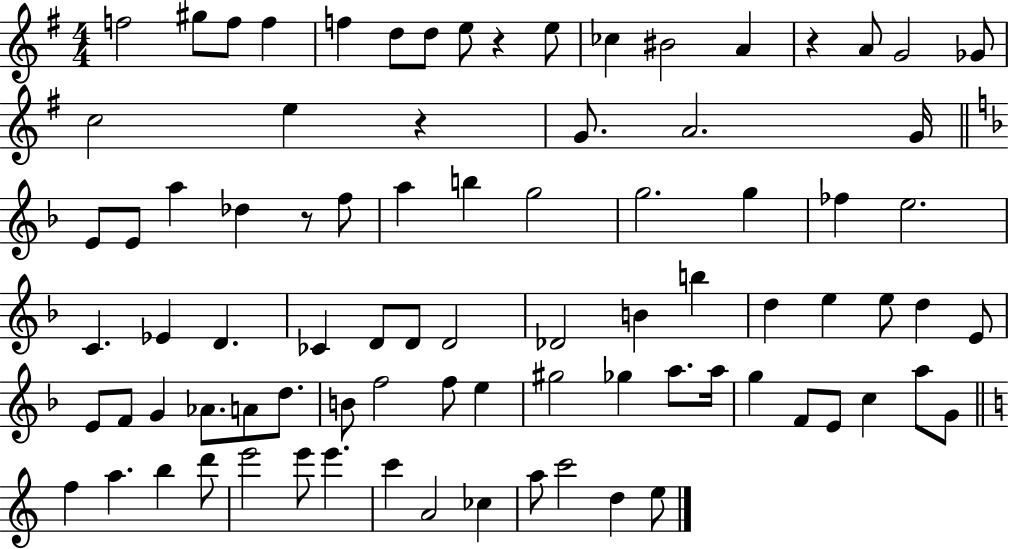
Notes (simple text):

F5/h G#5/e F5/e F5/q F5/q D5/e D5/e E5/e R/q E5/e Cb5/q B#4/h A4/q R/q A4/e G4/h Gb4/e C5/h E5/q R/q G4/e. A4/h. G4/s E4/e E4/e A5/q Db5/q R/e F5/e A5/q B5/q G5/h G5/h. G5/q Fb5/q E5/h. C4/q. Eb4/q D4/q. Cb4/q D4/e D4/e D4/h Db4/h B4/q B5/q D5/q E5/q E5/e D5/q E4/e E4/e F4/e G4/q Ab4/e. A4/e D5/e. B4/e F5/h F5/e E5/q G#5/h Gb5/q A5/e. A5/s G5/q F4/e E4/e C5/q A5/e G4/e F5/q A5/q. B5/q D6/e E6/h E6/e E6/q. C6/q A4/h Cb5/q A5/e C6/h D5/q E5/e